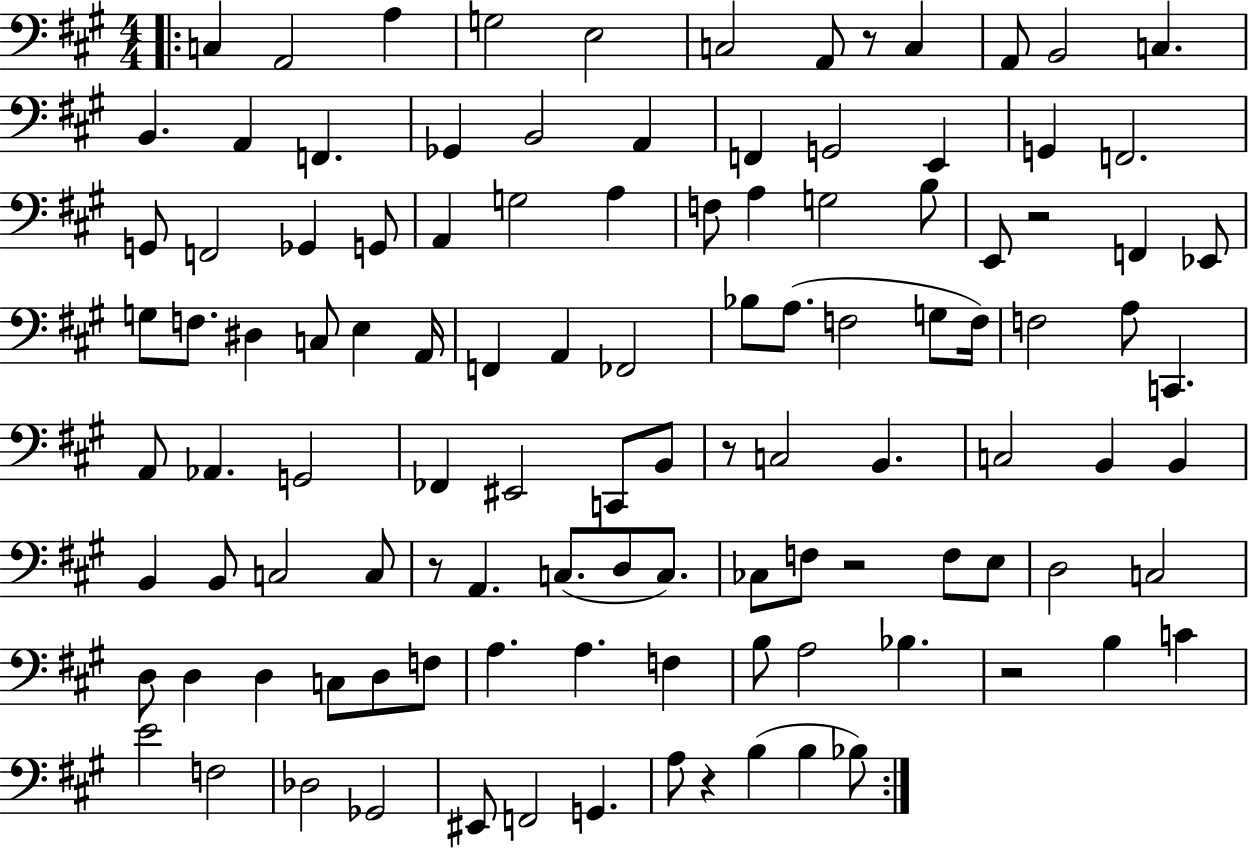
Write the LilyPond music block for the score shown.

{
  \clef bass
  \numericTimeSignature
  \time 4/4
  \key a \major
  \repeat volta 2 { \bar ".|:" c4 a,2 a4 | g2 e2 | c2 a,8 r8 c4 | a,8 b,2 c4. | \break b,4. a,4 f,4. | ges,4 b,2 a,4 | f,4 g,2 e,4 | g,4 f,2. | \break g,8 f,2 ges,4 g,8 | a,4 g2 a4 | f8 a4 g2 b8 | e,8 r2 f,4 ees,8 | \break g8 f8. dis4 c8 e4 a,16 | f,4 a,4 fes,2 | bes8 a8.( f2 g8 f16) | f2 a8 c,4. | \break a,8 aes,4. g,2 | fes,4 eis,2 c,8 b,8 | r8 c2 b,4. | c2 b,4 b,4 | \break b,4 b,8 c2 c8 | r8 a,4. c8.( d8 c8.) | ces8 f8 r2 f8 e8 | d2 c2 | \break d8 d4 d4 c8 d8 f8 | a4. a4. f4 | b8 a2 bes4. | r2 b4 c'4 | \break e'2 f2 | des2 ges,2 | eis,8 f,2 g,4. | a8 r4 b4( b4 bes8) | \break }
}